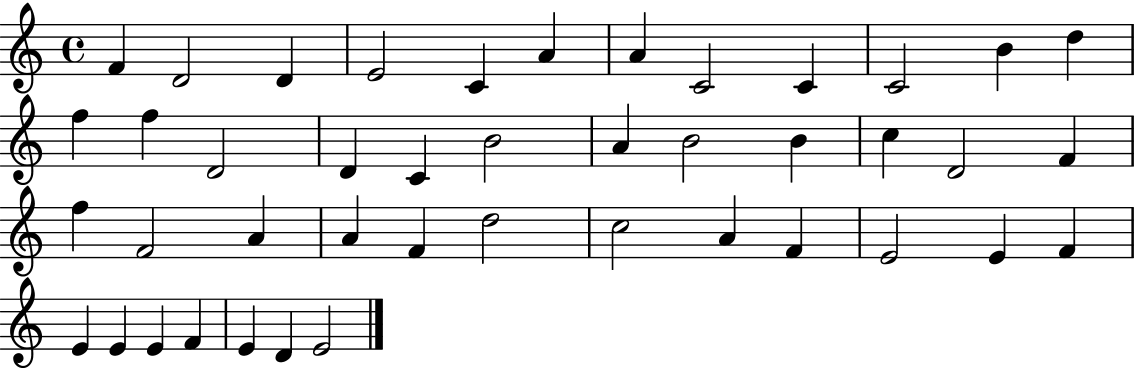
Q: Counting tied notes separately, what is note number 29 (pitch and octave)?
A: F4